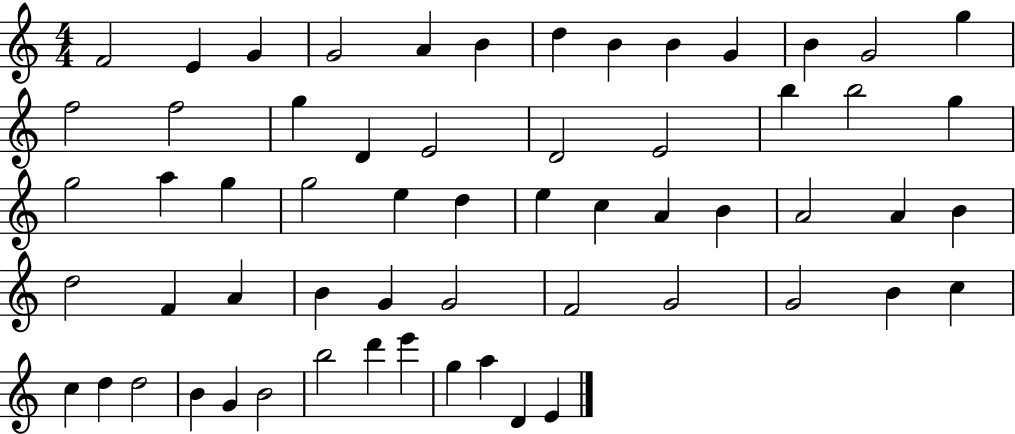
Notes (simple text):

F4/h E4/q G4/q G4/h A4/q B4/q D5/q B4/q B4/q G4/q B4/q G4/h G5/q F5/h F5/h G5/q D4/q E4/h D4/h E4/h B5/q B5/h G5/q G5/h A5/q G5/q G5/h E5/q D5/q E5/q C5/q A4/q B4/q A4/h A4/q B4/q D5/h F4/q A4/q B4/q G4/q G4/h F4/h G4/h G4/h B4/q C5/q C5/q D5/q D5/h B4/q G4/q B4/h B5/h D6/q E6/q G5/q A5/q D4/q E4/q